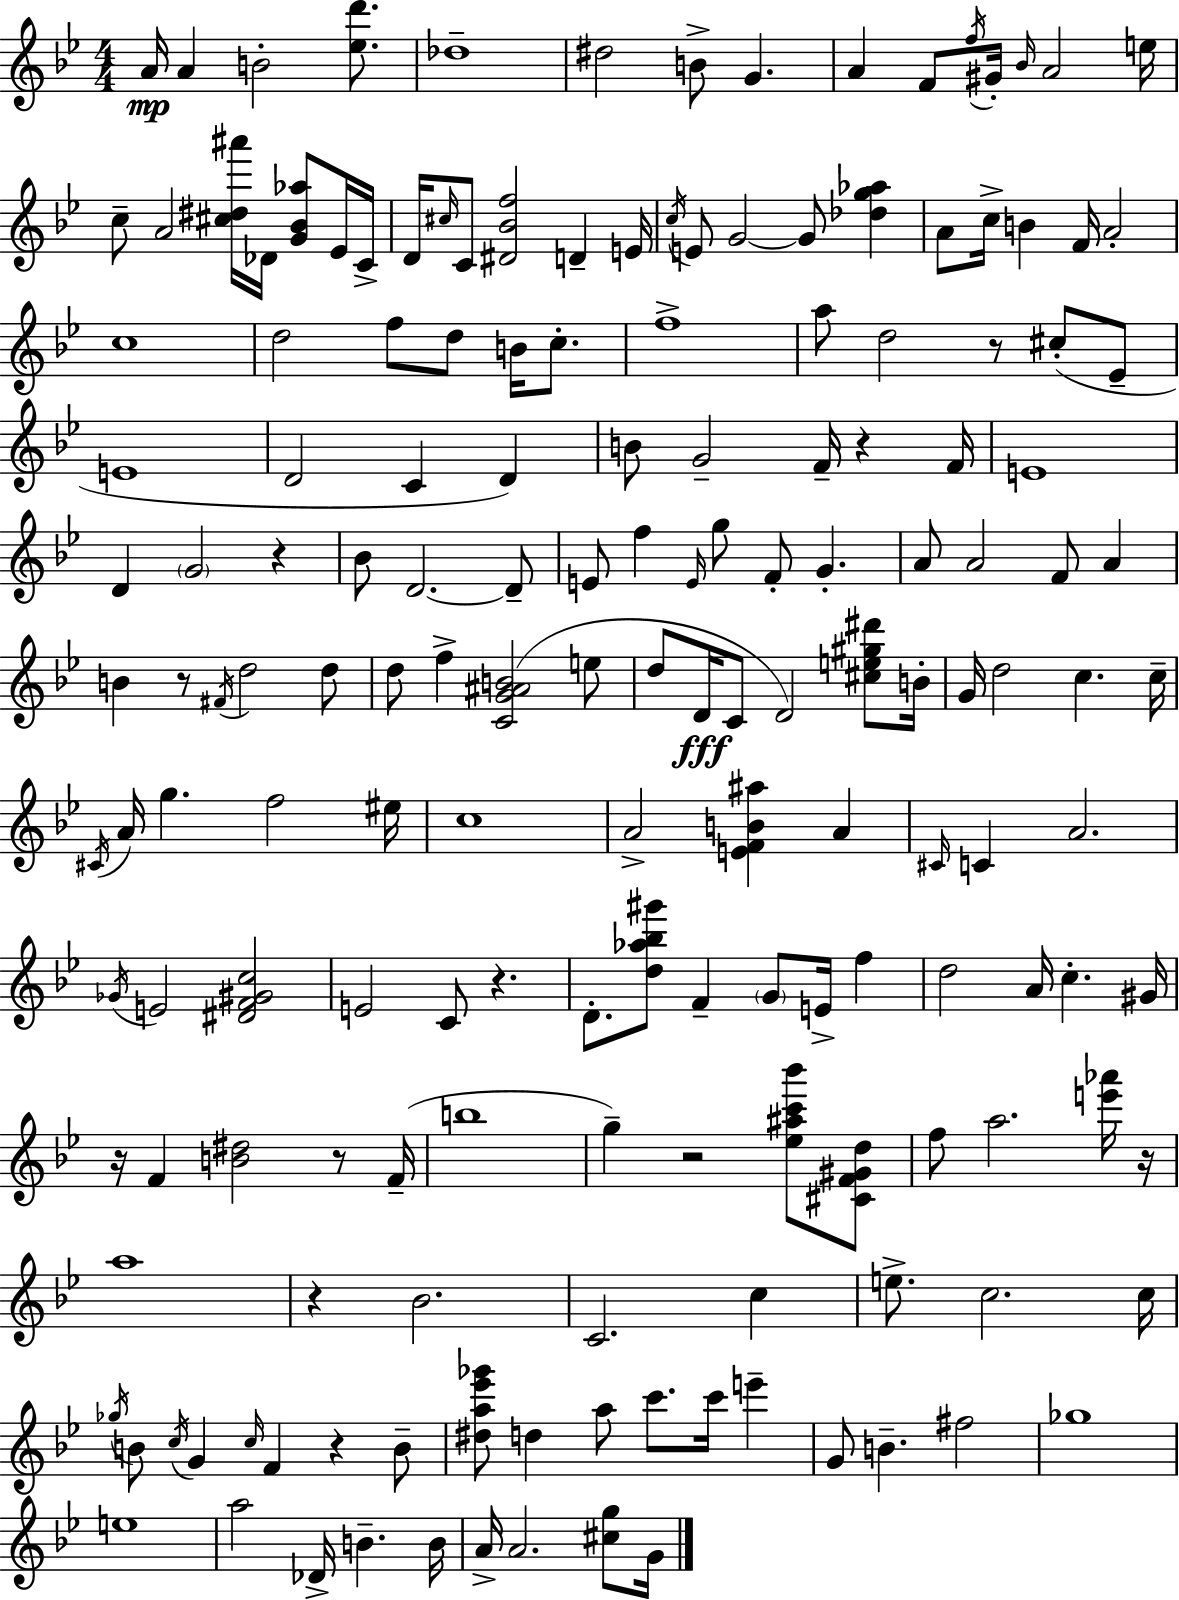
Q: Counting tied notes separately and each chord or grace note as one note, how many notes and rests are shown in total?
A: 172